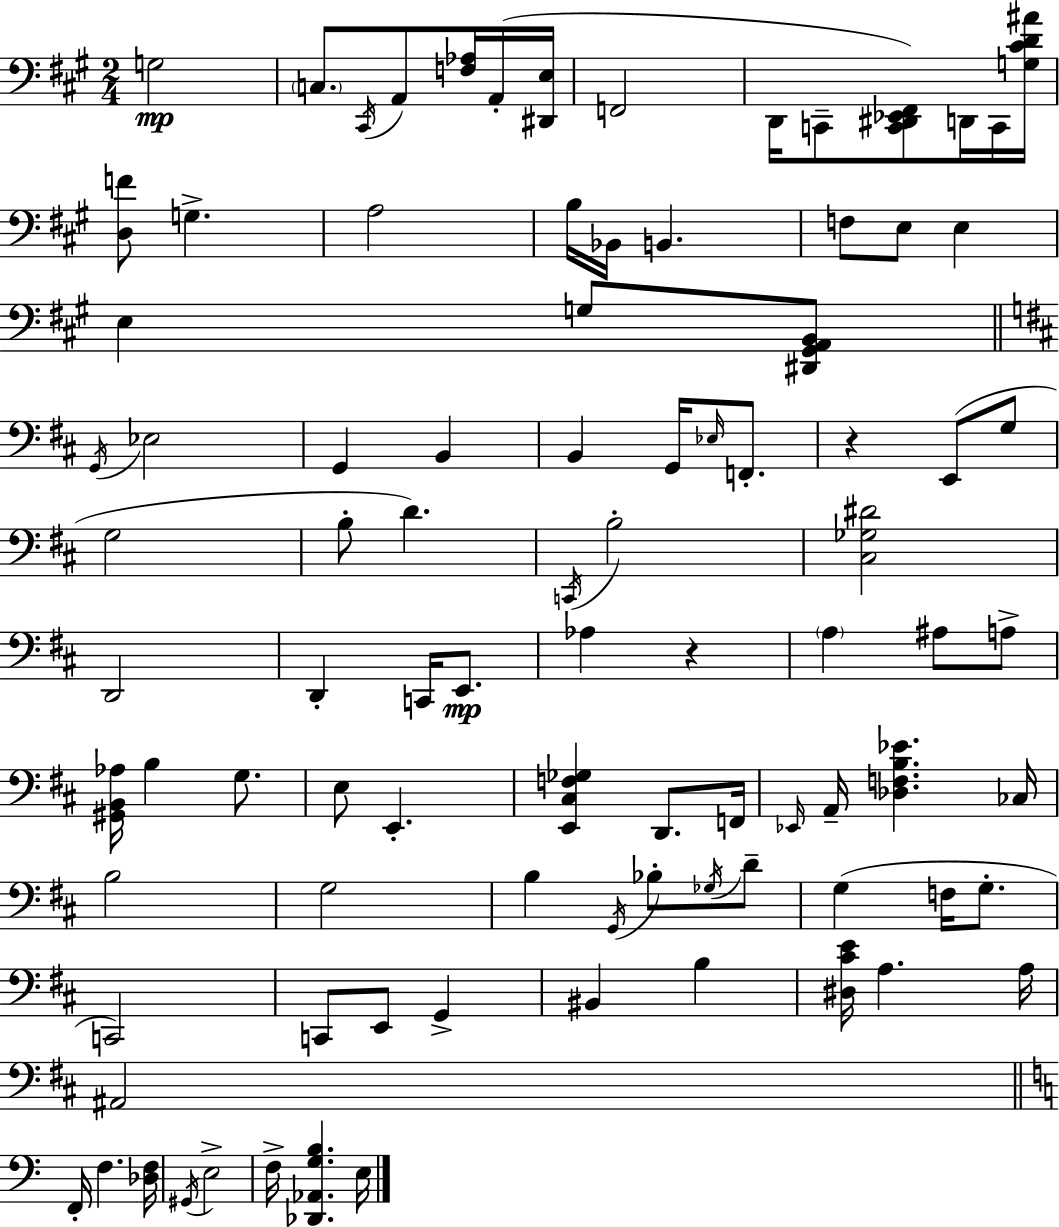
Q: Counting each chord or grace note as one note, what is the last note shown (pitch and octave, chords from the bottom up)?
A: E3